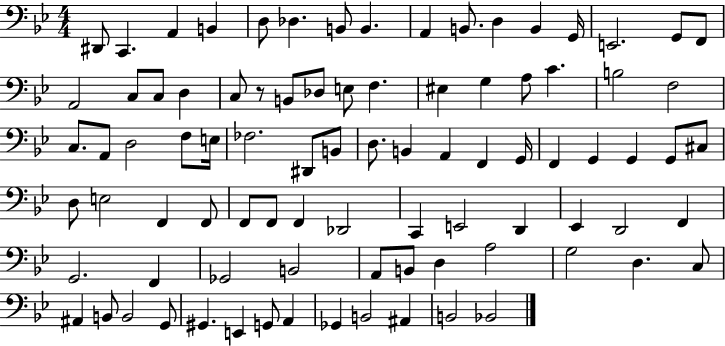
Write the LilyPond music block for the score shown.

{
  \clef bass
  \numericTimeSignature
  \time 4/4
  \key bes \major
  dis,8 c,4. a,4 b,4 | d8 des4. b,8 b,4. | a,4 b,8. d4 b,4 g,16 | e,2. g,8 f,8 | \break a,2 c8 c8 d4 | c8 r8 b,8 des8 e8 f4. | eis4 g4 a8 c'4. | b2 f2 | \break c8. a,8 d2 f8 e16 | fes2. dis,8 b,8 | d8. b,4 a,4 f,4 g,16 | f,4 g,4 g,4 g,8 cis8 | \break d8 e2 f,4 f,8 | f,8 f,8 f,4 des,2 | c,4 e,2 d,4 | ees,4 d,2 f,4 | \break g,2. f,4 | ges,2 b,2 | a,8 b,8 d4 a2 | g2 d4. c8 | \break ais,4 b,8 b,2 g,8 | gis,4. e,4 g,8 a,4 | ges,4 b,2 ais,4 | b,2 bes,2 | \break \bar "|."
}